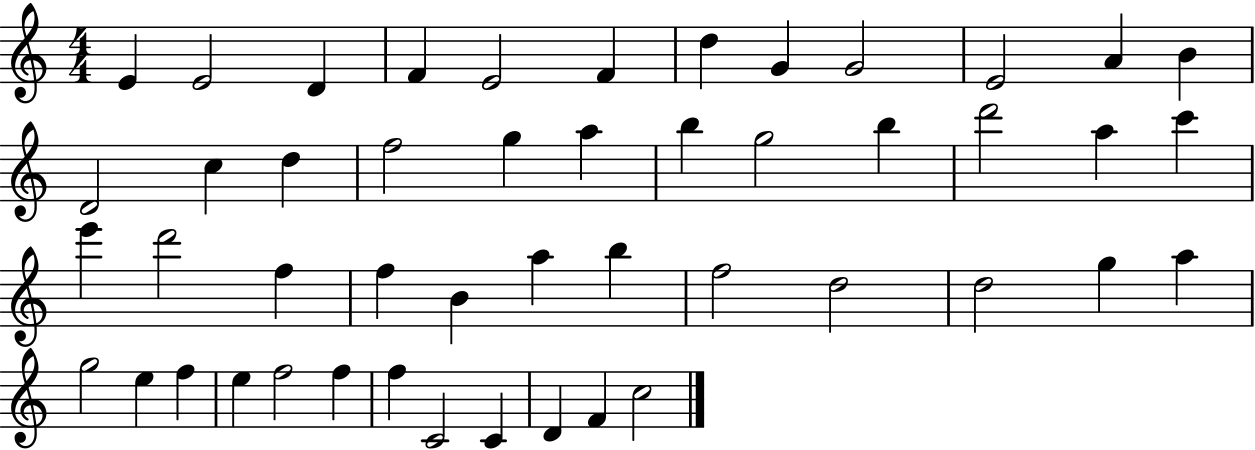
E4/q E4/h D4/q F4/q E4/h F4/q D5/q G4/q G4/h E4/h A4/q B4/q D4/h C5/q D5/q F5/h G5/q A5/q B5/q G5/h B5/q D6/h A5/q C6/q E6/q D6/h F5/q F5/q B4/q A5/q B5/q F5/h D5/h D5/h G5/q A5/q G5/h E5/q F5/q E5/q F5/h F5/q F5/q C4/h C4/q D4/q F4/q C5/h